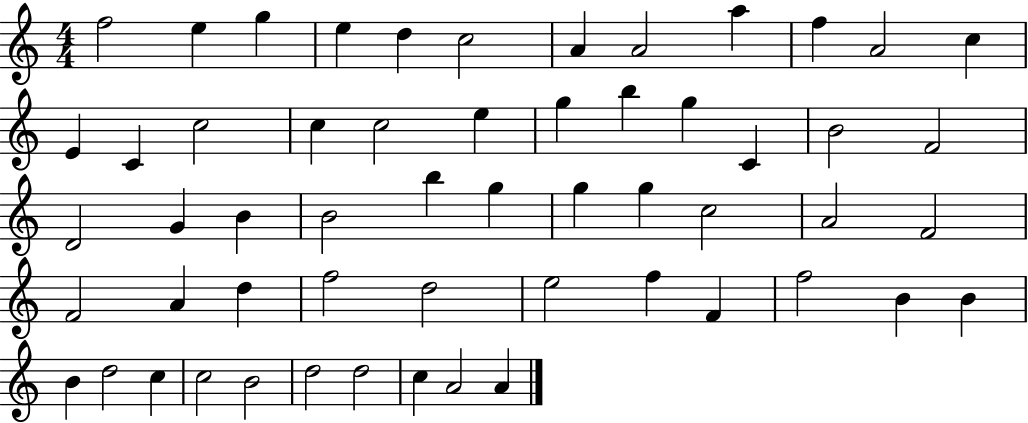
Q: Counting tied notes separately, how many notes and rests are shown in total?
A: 56